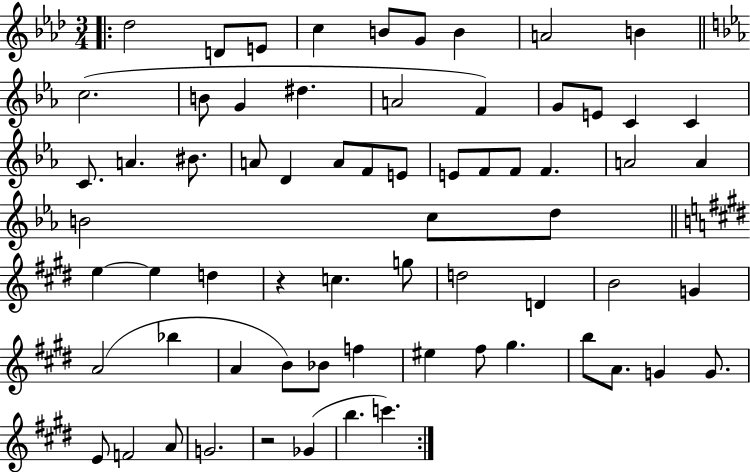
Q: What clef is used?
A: treble